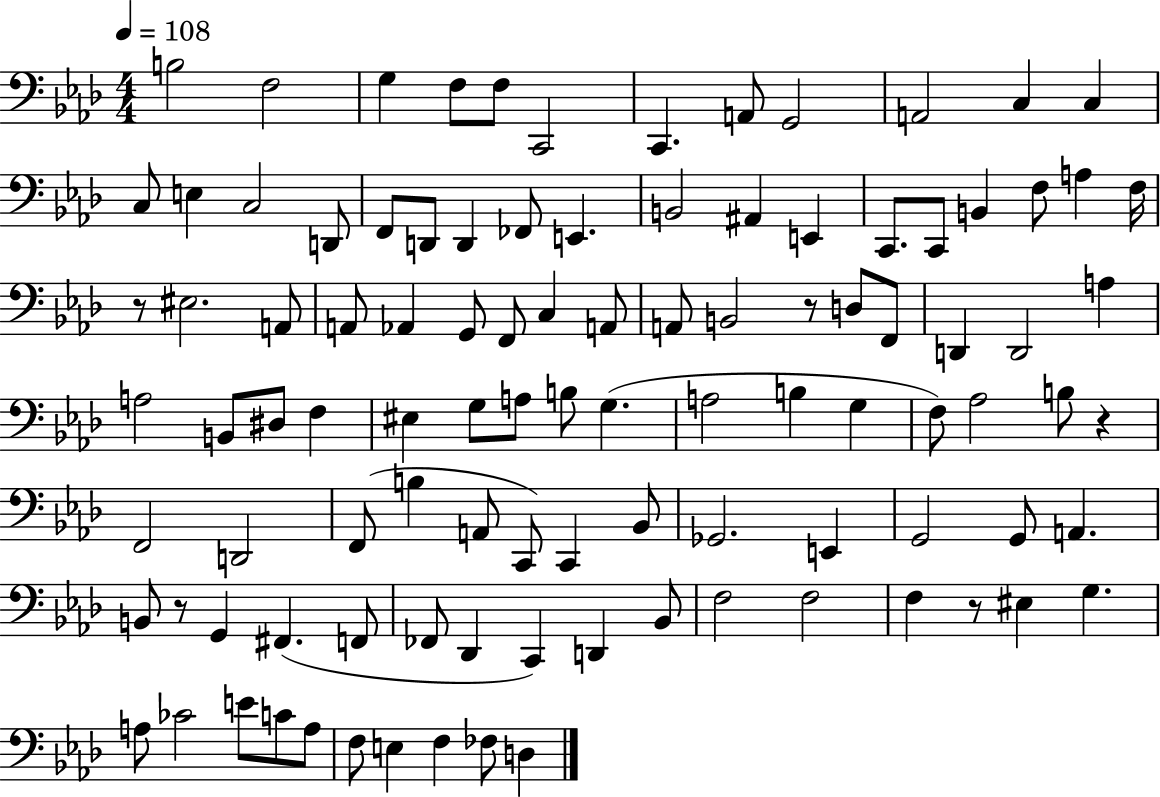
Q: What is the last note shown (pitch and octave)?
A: D3